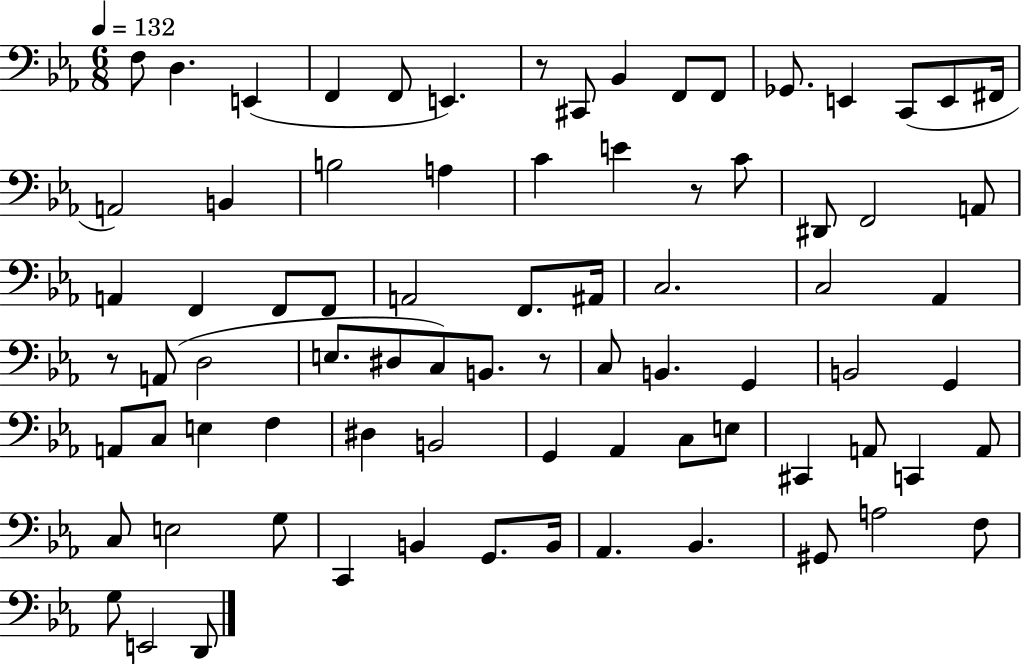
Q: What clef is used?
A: bass